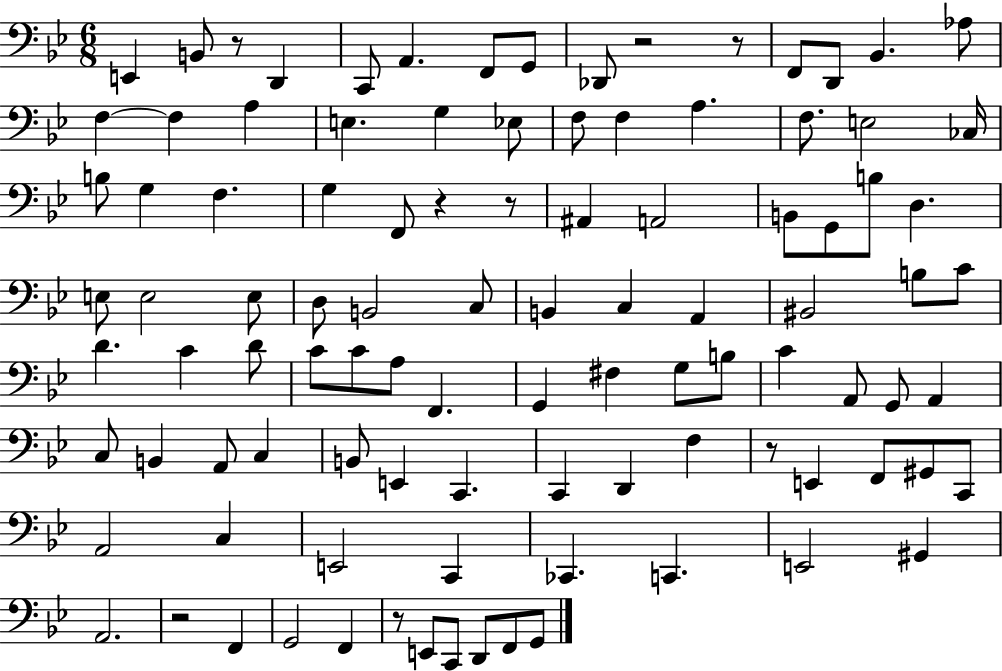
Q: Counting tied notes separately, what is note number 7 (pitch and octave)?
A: G2